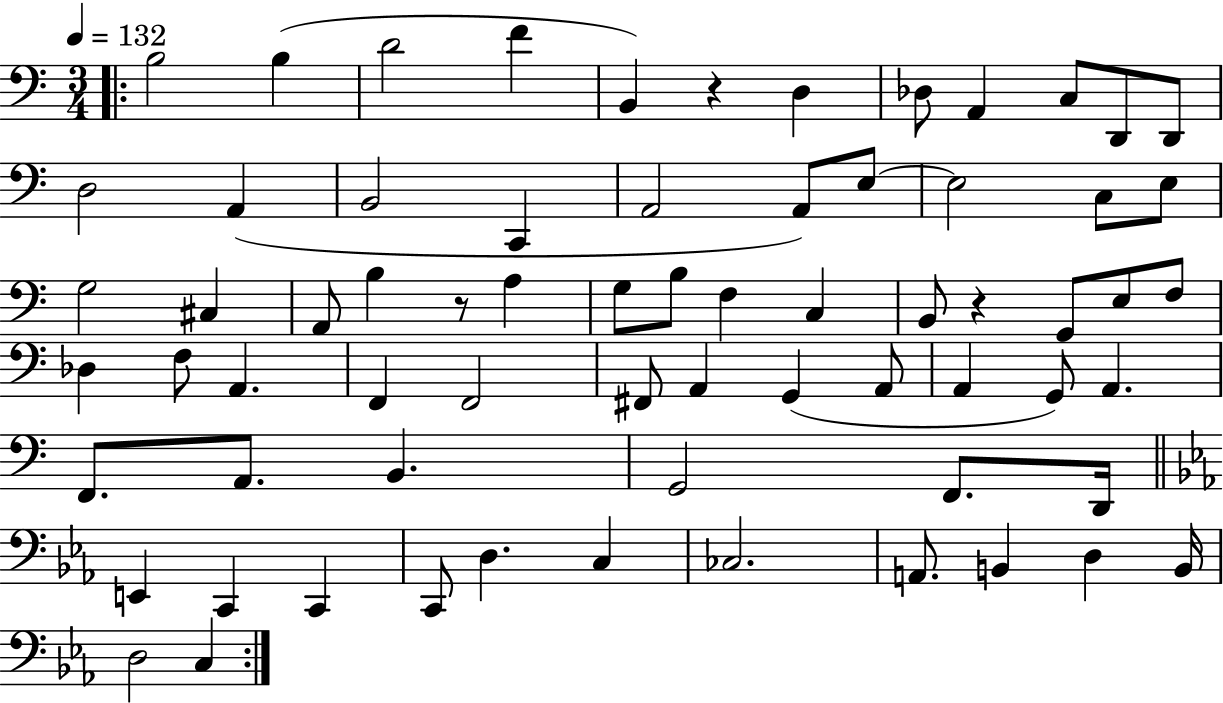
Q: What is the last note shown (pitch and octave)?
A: C3